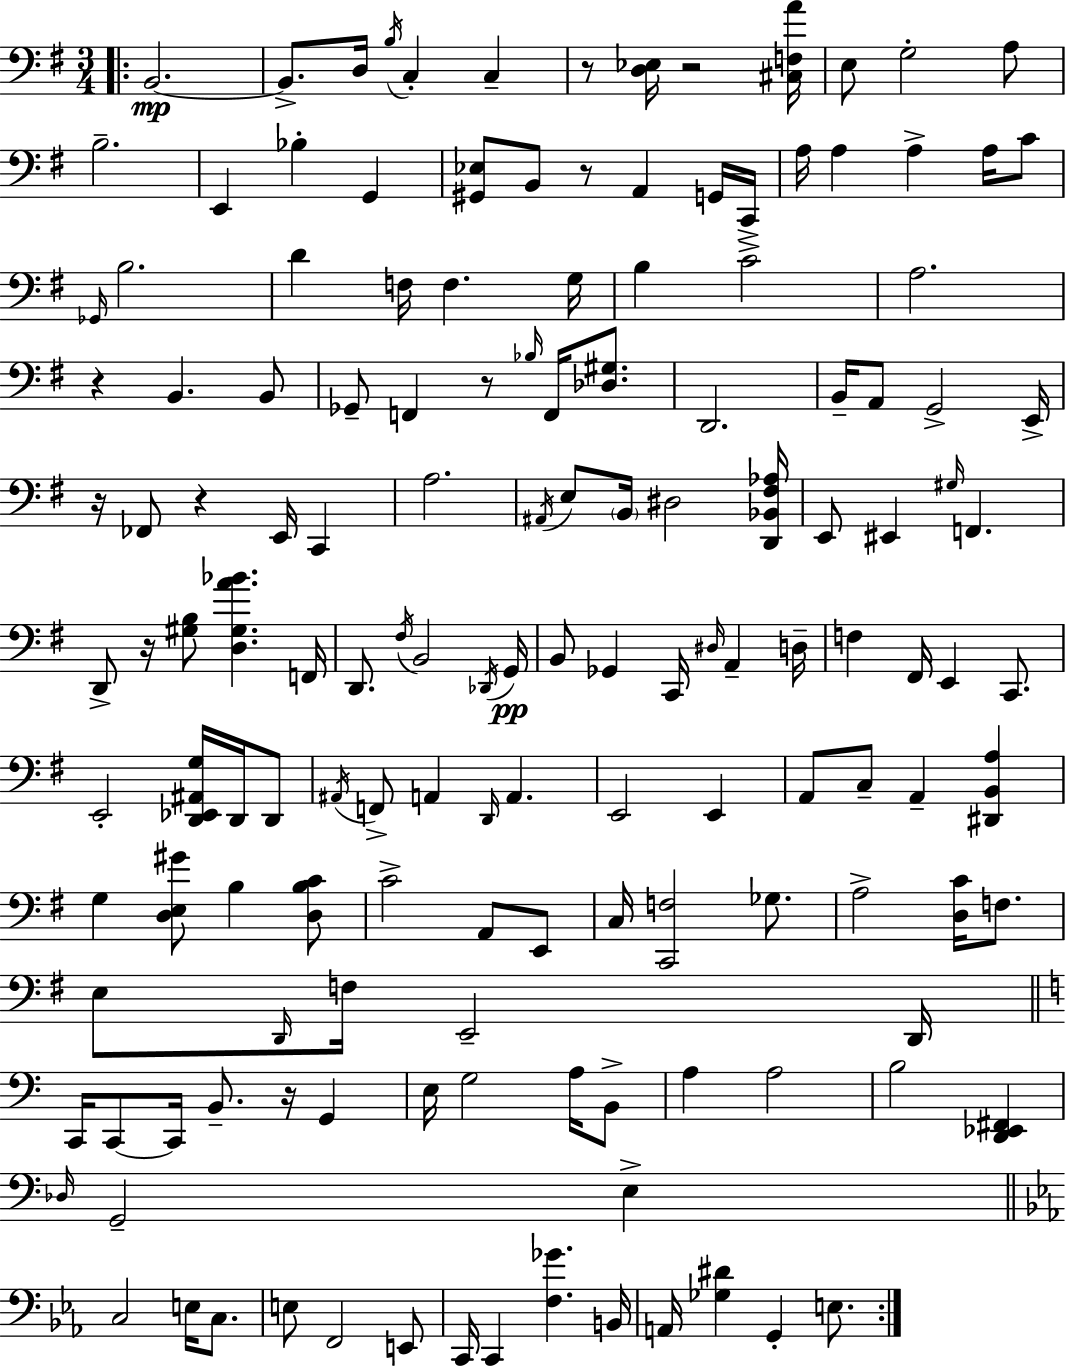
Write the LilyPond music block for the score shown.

{
  \clef bass
  \numericTimeSignature
  \time 3/4
  \key g \major
  \repeat volta 2 { \bar ".|:" b,2.~\mp | b,8.-> d16 \acciaccatura { b16 } c4-. c4-- | r8 <d ees>16 r2 <cis f a'>16 | e8 g2-. a8 | \break b2.-- | e,4 bes4-. g,4 | <gis, ees>8 b,8 r8 a,4 g,16 c,16-> | a16 a4 a4-> a16 c'8 | \break \grace { ges,16 } b2. | d'4 f16 f4. g16 | b4 c'2-> | a2. | \break r4 b,4. b,8 | ges,8-- f,4 r8 \grace { bes16 } f,16 <des gis>8. | d,2. | b,16-- a,8 g,2-> e,16-> | \break r16 fes,8 r4 e,16 c,4 | a2. | \acciaccatura { ais,16 } e8 \parenthesize b,16 dis2 <d, bes, fis aes>16 | e,8 eis,4 \grace { gis16 } f,4. | \break d,8-> r16 <gis b>8 <d gis a' bes'>4. f,16 | d,8. \acciaccatura { fis16 } b,2 \acciaccatura { des,16 } g,16\pp | b,8 ges,4 c,16 \grace { dis16 } a,4-- d16-- | f4 fis,16 e,4 c,8. | \break e,2-. <d, ees, ais, g>16 d,16 d,8 | \acciaccatura { ais,16 } f,8-> a,4 \grace { d,16 } a,4. | e,2 e,4 | a,8 c8-- a,4-- <dis, b, a>4 | \break g4 <d e gis'>8 b4 <d b c'>8 | c'2-> a,8 e,8 | c16 <c, f>2 ges8. | a2-> <d c'>16 f8. | \break e8 \grace { d,16 } f16 e,2-- d,16 | \bar "||" \break \key c \major c,16 c,8~ c,16 b,8.-- r16 g,4 | e16 g2 a16 b,8-> | a4 a2 | b2 <d, ees, fis,>4 | \break \grace { des16 } g,2-- e4-> | \bar "||" \break \key ees \major c2 e16 c8. | e8 f,2 e,8 | c,16 c,4 <f ges'>4. b,16 | a,16 <ges dis'>4 g,4-. e8. | \break }
}